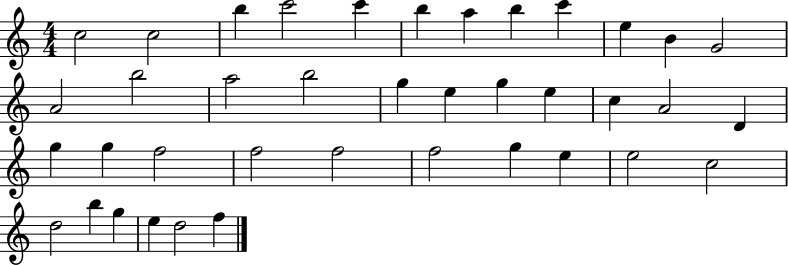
X:1
T:
M:4/4
L:1/8
K:C
c4 c4 | b2 c'4 c'2 | b2 a2 b2 c'2 | e2 B2 G4 |
A4 b4 | a4 b4 | g2 e2 g2 e2 | c2 A4 D2 |
g2 g2 f4 | f4 f4 | f4 g2 e2 | e4 c4 |
d4 b2 g2 | e2 d4 f2 |]